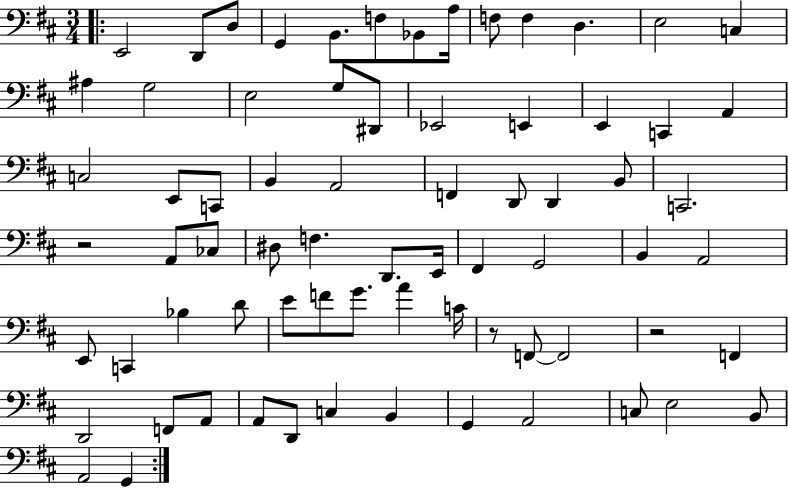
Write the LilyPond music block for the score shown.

{
  \clef bass
  \numericTimeSignature
  \time 3/4
  \key d \major
  \repeat volta 2 { \bar ".|:" e,2 d,8 d8 | g,4 b,8. f8 bes,8 a16 | f8 f4 d4. | e2 c4 | \break ais4 g2 | e2 g8 dis,8 | ees,2 e,4 | e,4 c,4 a,4 | \break c2 e,8 c,8 | b,4 a,2 | f,4 d,8 d,4 b,8 | c,2. | \break r2 a,8 ces8 | dis8 f4. d,8. e,16 | fis,4 g,2 | b,4 a,2 | \break e,8 c,4 bes4 d'8 | e'8 f'8 g'8. a'4 c'16 | r8 f,8~ f,2 | r2 f,4 | \break d,2 f,8 a,8 | a,8 d,8 c4 b,4 | g,4 a,2 | c8 e2 b,8 | \break a,2 g,4 | }
}